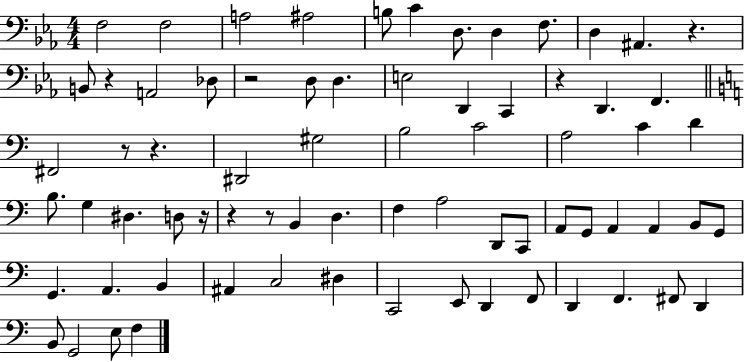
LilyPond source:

{
  \clef bass
  \numericTimeSignature
  \time 4/4
  \key ees \major
  f2 f2 | a2 ais2 | b8 c'4 d8. d4 f8. | d4 ais,4. r4. | \break b,8 r4 a,2 des8 | r2 d8 d4. | e2 d,4 c,4 | r4 d,4. f,4. | \break \bar "||" \break \key a \minor fis,2 r8 r4. | dis,2 gis2 | b2 c'2 | a2 c'4 d'4 | \break b8. g4 dis4. d8 r16 | r4 r8 b,4 d4. | f4 a2 d,8 c,8 | a,8 g,8 a,4 a,4 b,8 g,8 | \break g,4. a,4. b,4 | ais,4 c2 dis4 | c,2 e,8 d,4 f,8 | d,4 f,4. fis,8 d,4 | \break b,8 g,2 e8 f4 | \bar "|."
}